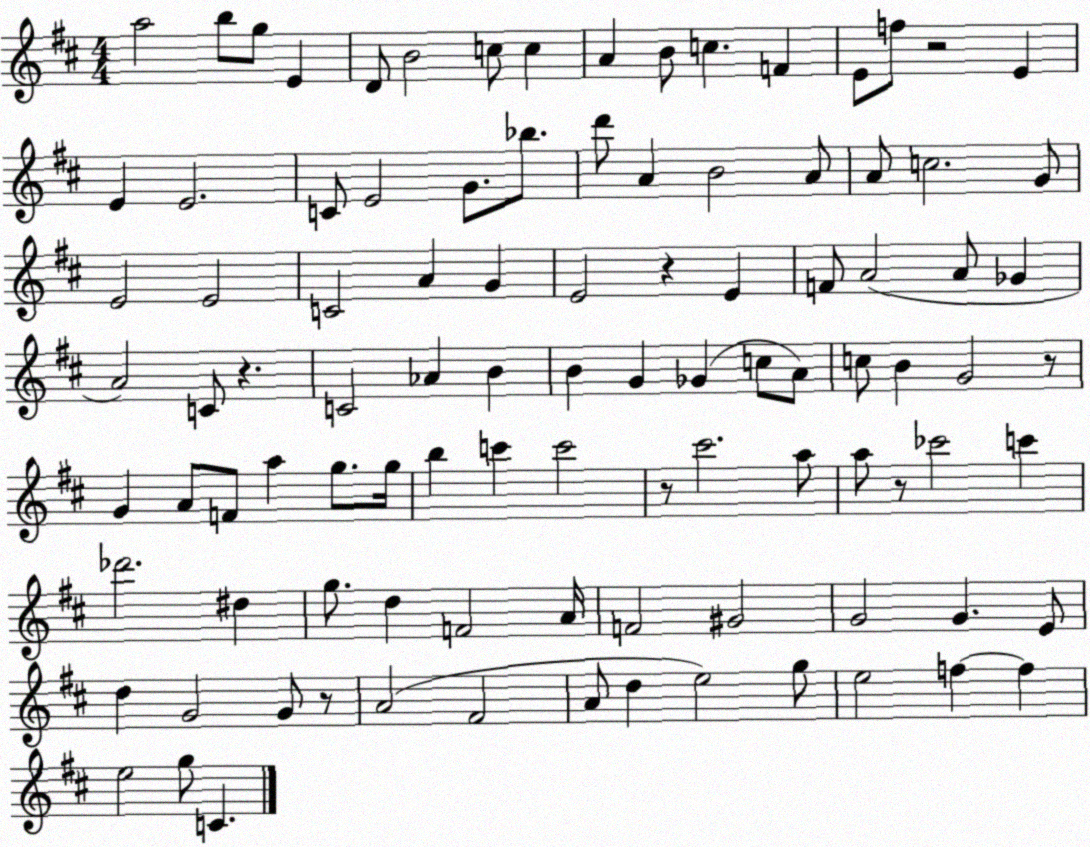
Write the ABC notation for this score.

X:1
T:
M:4/4
L:1/8
K:D
a4 b g E2 | D B4 =c =c2 | A2 B =c3 =F2 | E =f z4 E2 |
E2 E6 | =C E4 G3/2 _b3/2 | d' A2 B4 A | A =c6 G |
E4 E4 | =C4 A2 G2 | E4 z2 E2 | =F (A4 A _G2 |
A4) =C z3 | =C4 _A2 B2 | B2 G2 (_G2 =c A) | =c B2 G4 z |
G2 A =F a2 g3/2 g/2 | b2 =c'2 =c'4 | z c'6 a | a z _c'4 =c'2 |
_d'6 ^d2 | g3/2 d2 =F4 A/2 | =F4 ^G4 | G4 G3 E |
d2 G4 G z | (A4 F4 | A d2 e4) g | e4 =f2- =f2 |
e4 g =C3 |]